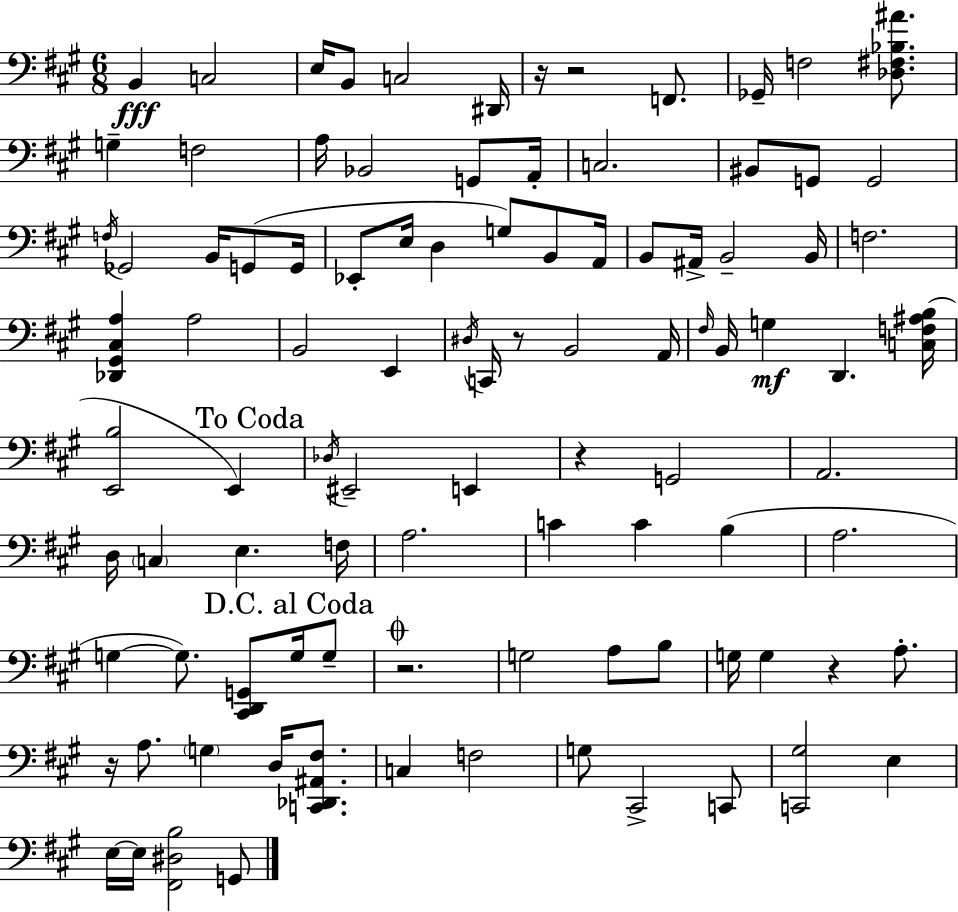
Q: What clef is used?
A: bass